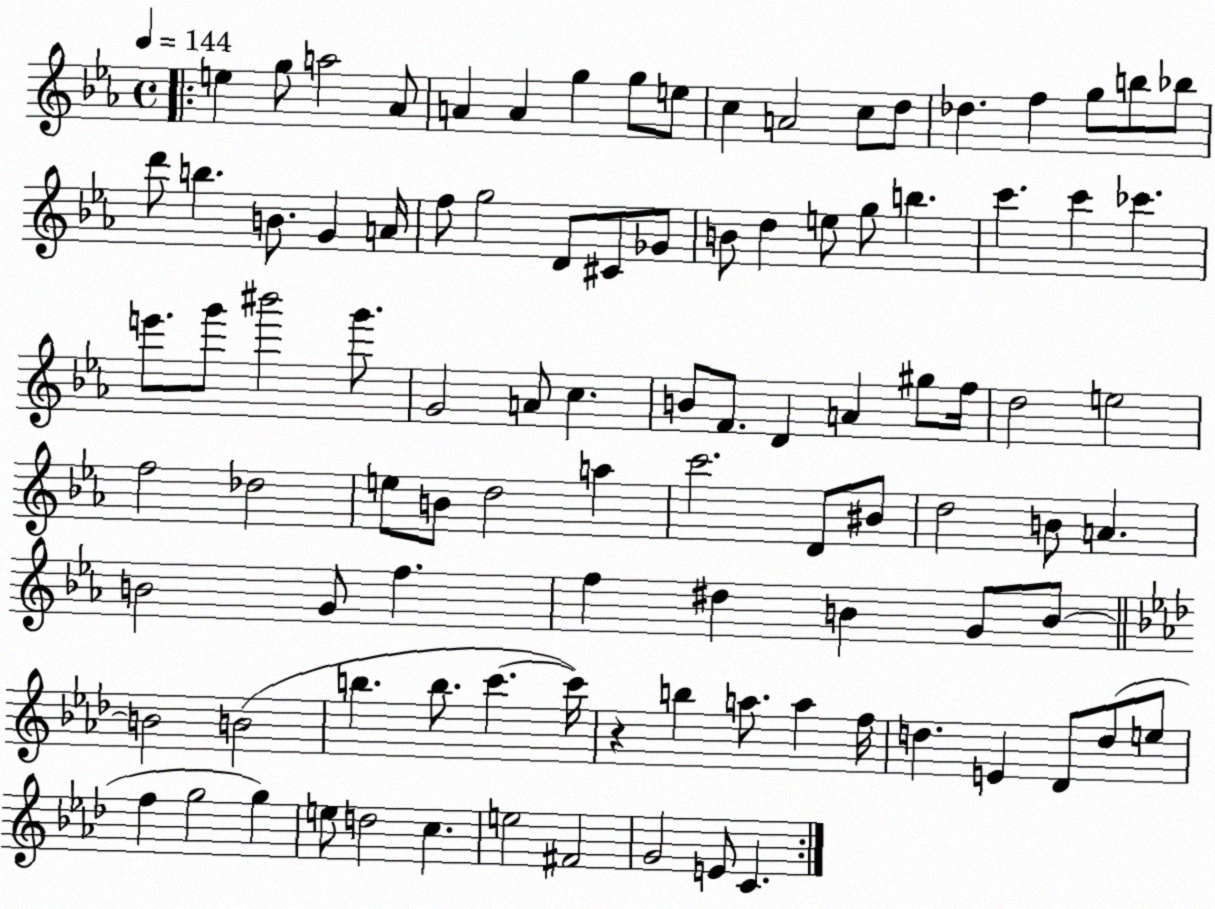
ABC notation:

X:1
T:
M:C
L:1/8
Q:1/4=144
K:Eb
|: =e2 g =a4 _A | =A2 =A2 g2 g =e | c2 =A4 c d | _d3 f2 g =b _b |
d' =b3 =B3/2 G2 =A/2 | f g4 D ^C _G | =B d2 =e g =b3 | c'3 c'2 _c'3 |
=e'3/2 g' ^b'4 g'3/2 | G4 =A c3 | =B F3/2 D2 =A2 ^g f/2 | d4 =e4 |
f4 _d4 | =e =B d4 =a2 | c'6 D ^B | d4 =B =A3 |
=B4 G f3 | f2 ^d2 =B2 G =B- ||
K:Fm
=B4 (=B4 | =b3 =b3/2 c'3- c'/2) | z2 =b2 =a3/2 =a2 f/2 | =d3 =E2 _D (=d =e |
f2 g4 g2) | =e =d4 c3 | =e4 ^F4 | G4 =E C3 :|